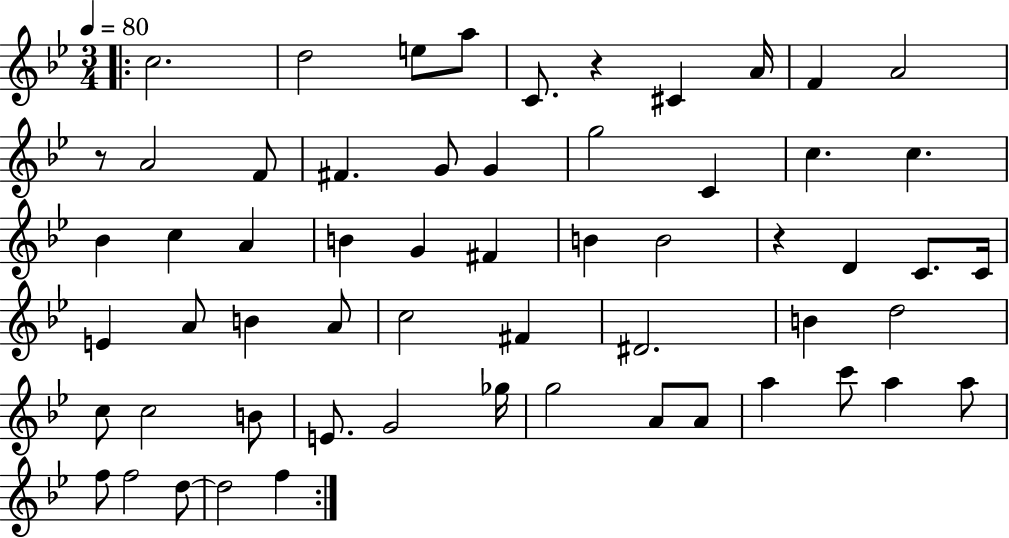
{
  \clef treble
  \numericTimeSignature
  \time 3/4
  \key bes \major
  \tempo 4 = 80
  \repeat volta 2 { \bar ".|:" c''2. | d''2 e''8 a''8 | c'8. r4 cis'4 a'16 | f'4 a'2 | \break r8 a'2 f'8 | fis'4. g'8 g'4 | g''2 c'4 | c''4. c''4. | \break bes'4 c''4 a'4 | b'4 g'4 fis'4 | b'4 b'2 | r4 d'4 c'8. c'16 | \break e'4 a'8 b'4 a'8 | c''2 fis'4 | dis'2. | b'4 d''2 | \break c''8 c''2 b'8 | e'8. g'2 ges''16 | g''2 a'8 a'8 | a''4 c'''8 a''4 a''8 | \break f''8 f''2 d''8~ | d''2 f''4 | }
}